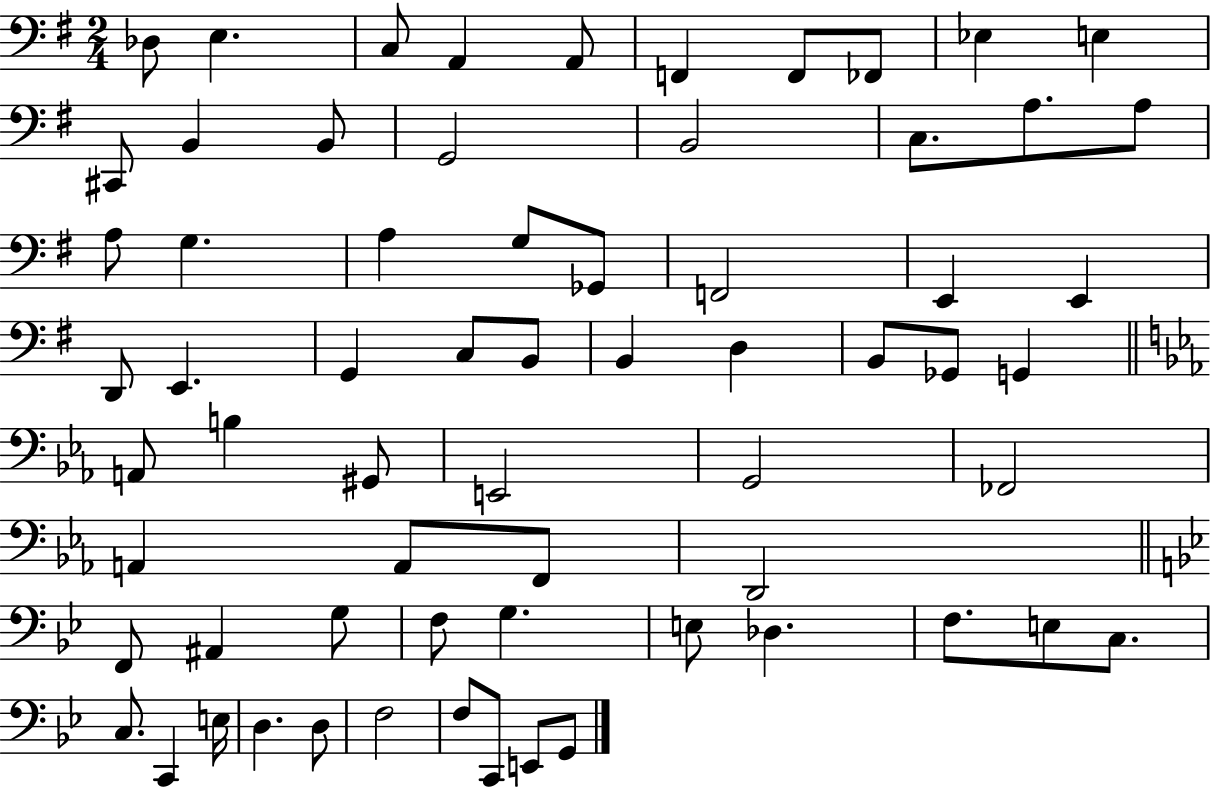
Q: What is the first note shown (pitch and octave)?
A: Db3